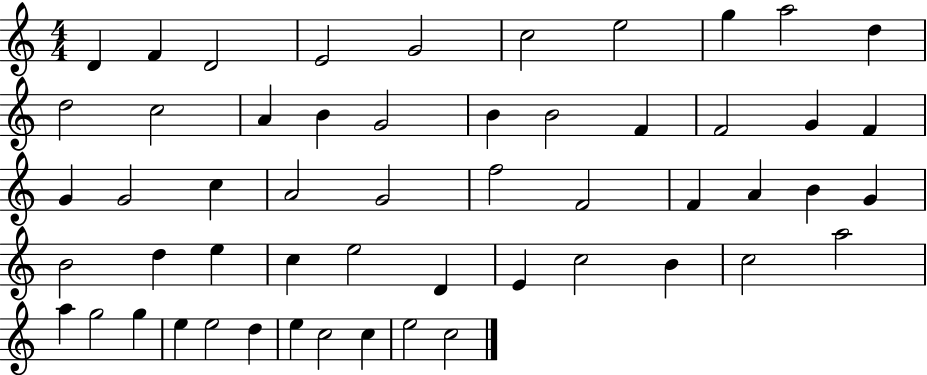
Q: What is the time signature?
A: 4/4